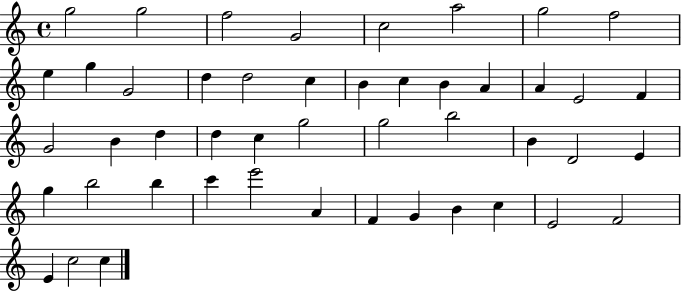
X:1
T:
M:C
L:1/8
K:C
g4 g4 | f4 G4 | c4 a4 | g4 f4 |
e2 g2 G4 | d2 d4 c2 | B2 c2 B2 A2 | A2 E4 F2 |
G4 B2 d2 | d2 c2 g4 | g4 b4 | B2 D4 E2 |
g2 b4 b2 | c'2 e'4 A2 | F2 G2 B2 c2 | E4 F4 |
E2 c4 c2 |]